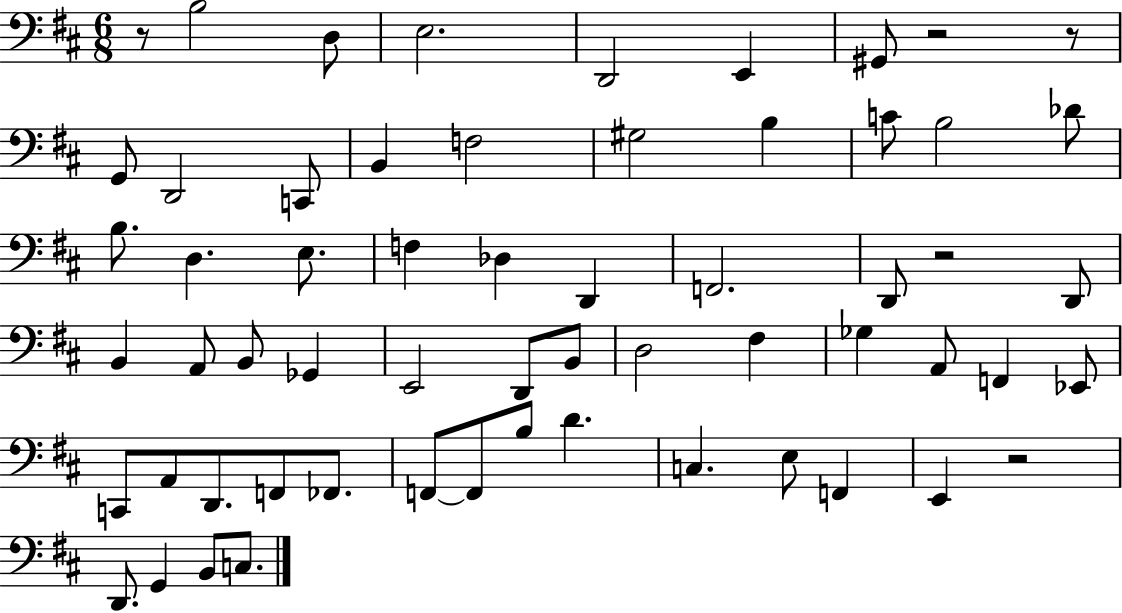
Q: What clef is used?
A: bass